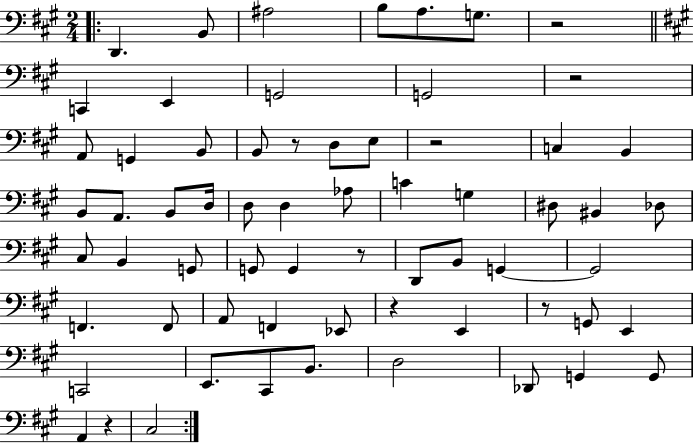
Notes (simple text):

D2/q. B2/e A#3/h B3/e A3/e. G3/e. R/h C2/q E2/q G2/h G2/h R/h A2/e G2/q B2/e B2/e R/e D3/e E3/e R/h C3/q B2/q B2/e A2/e. B2/e D3/s D3/e D3/q Ab3/e C4/q G3/q D#3/e B#2/q Db3/e C#3/e B2/q G2/e G2/e G2/q R/e D2/e B2/e G2/q G2/h F2/q. F2/e A2/e F2/q Eb2/e R/q E2/q R/e G2/e E2/q C2/h E2/e. C#2/e B2/e. D3/h Db2/e G2/q G2/e A2/q R/q C#3/h